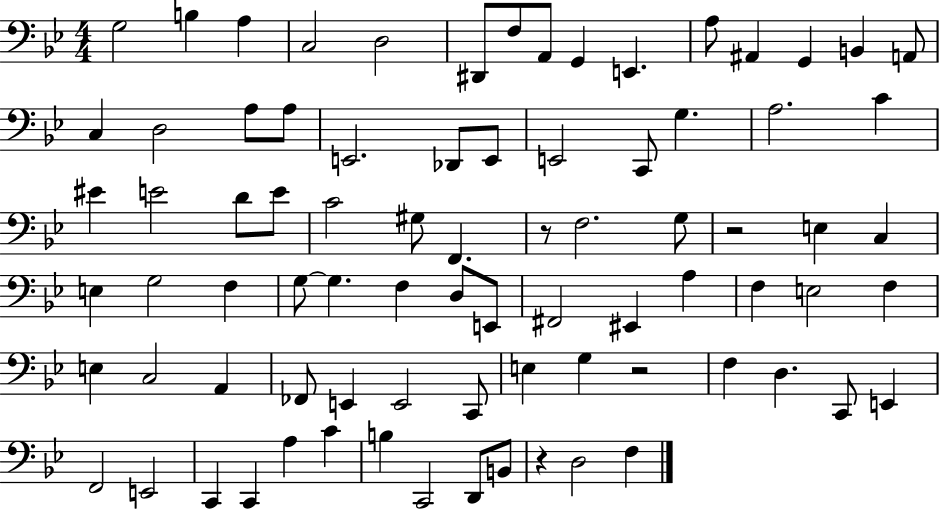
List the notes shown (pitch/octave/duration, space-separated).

G3/h B3/q A3/q C3/h D3/h D#2/e F3/e A2/e G2/q E2/q. A3/e A#2/q G2/q B2/q A2/e C3/q D3/h A3/e A3/e E2/h. Db2/e E2/e E2/h C2/e G3/q. A3/h. C4/q E#4/q E4/h D4/e E4/e C4/h G#3/e F2/q. R/e F3/h. G3/e R/h E3/q C3/q E3/q G3/h F3/q G3/e G3/q. F3/q D3/e E2/e F#2/h E#2/q A3/q F3/q E3/h F3/q E3/q C3/h A2/q Fb2/e E2/q E2/h C2/e E3/q G3/q R/h F3/q D3/q. C2/e E2/q F2/h E2/h C2/q C2/q A3/q C4/q B3/q C2/h D2/e B2/e R/q D3/h F3/q